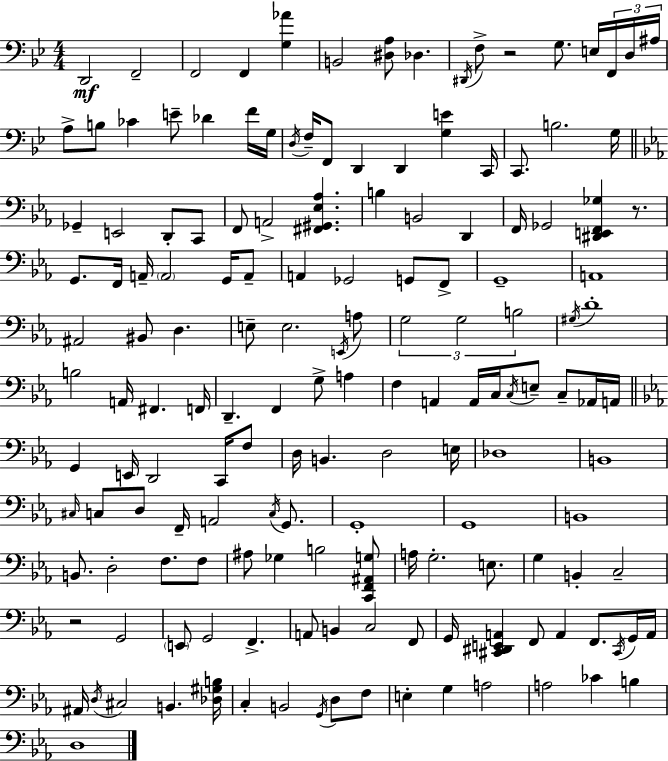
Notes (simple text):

D2/h F2/h F2/h F2/q [G3,Ab4]/q B2/h [D#3,A3]/e Db3/q. {D#2/s} F3/e R/h G3/e. E3/s 3(F2/s D3/s A#3/s) A3/e B3/e Cb4/q E4/e Db4/q F4/s G3/s {D3/s} F3/s F2/e D2/q D2/q [G3,E4]/q C2/s C2/e. B3/h. G3/s Gb2/q E2/h D2/e C2/e F2/e A2/h [F#2,G#2,Eb3,Ab3]/q. B3/q B2/h D2/q F2/s Gb2/h [D#2,E2,F2,Gb3]/q R/e. G2/e. F2/s A2/s A2/h G2/s A2/e A2/q Gb2/h G2/e F2/e G2/w A2/w A#2/h B#2/e D3/q. E3/e E3/h. {E2/s} A3/e 3(G3/h G3/h B3/h) {G#3/s} D4/w B3/h A2/s F#2/q. F2/s D2/q. F2/q G3/e A3/q F3/q A2/q A2/s C3/s {C3/s} E3/e C3/e Ab2/s A2/s G2/q E2/s D2/h C2/s F3/e D3/s B2/q. D3/h E3/s Db3/w B2/w {C#3/s} C3/e D3/e F2/s A2/h {C3/s} G2/e. G2/w G2/w B2/w B2/e. D3/h F3/e. F3/e A#3/e Gb3/q B3/h [C2,F2,A#2,G3]/e A3/s G3/h. E3/e. G3/q B2/q C3/h R/h G2/h E2/e G2/h F2/q. A2/e B2/q C3/h F2/e G2/s [C#2,D#2,E2,A2]/q F2/e A2/q F2/e. {C#2/s} G2/s A2/s A#2/s {D3/s} C#3/h B2/q. [Db3,G#3,B3]/s C3/q B2/h {G2/s} D3/e F3/e E3/q G3/q A3/h A3/h Cb4/q B3/q D3/w